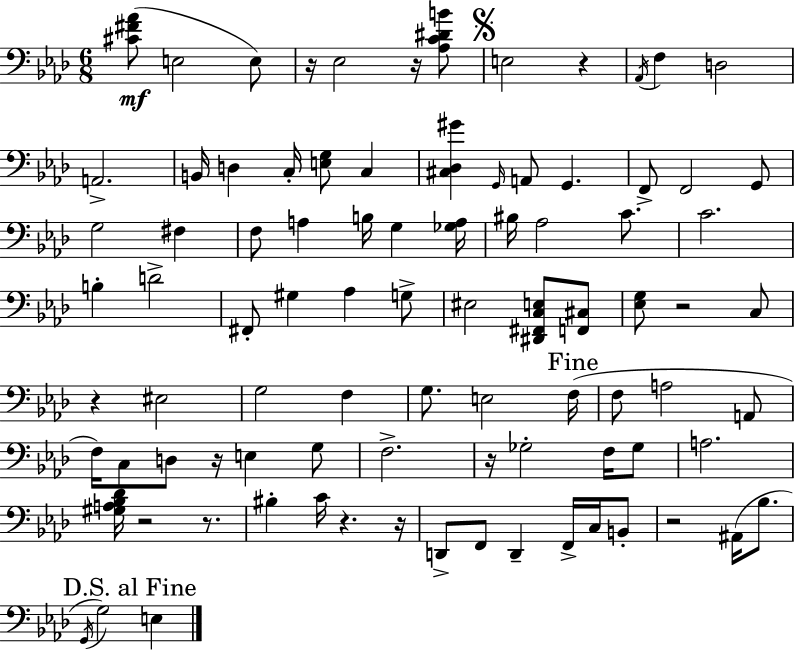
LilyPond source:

{
  \clef bass
  \numericTimeSignature
  \time 6/8
  \key f \minor
  <cis' fis' aes'>8(\mf e2 e8) | r16 ees2 r16 <aes c' dis' b'>8 | \mark \markup { \musicglyph "scripts.segno" } e2 r4 | \acciaccatura { aes,16 } f4 d2 | \break a,2.-> | b,16 d4 c16-. <e g>8 c4 | <cis des gis'>4 \grace { g,16 } a,8 g,4. | f,8-> f,2 g,8 | \break g2 fis4 | f8 a4 b16 g4 <ges a>16 | bis16 aes2 c'8. | c'2. | \break b4-. d'2-> | fis,8-. gis4 aes4 g8-> | eis2 <dis, fis, c e>8 <f, cis>8 | <ees g>8 r2 c8 | \break r4 eis2 | g2 f4 | g8. e2 f16( | \once \override Score.RehearsalMark.break-visibility = #begin-of-line-invisible \once \override Score.RehearsalMark.self-alignment-X = #RIGHT \mark "Fine" f8 a2 a,8 | \break f16) c8 d8 r16 e4 g8 | f2.-> | r16 ges2-. f16 ges8 | a2. | \break <gis a bes des'>16 r2 r8. | bis4-. c'16 r4. r16 | d,8-> f,8 d,4-- f,16-> c16 b,8-. | r2 ais,16( bes8. | \break \acciaccatura { g,16 } g2) e4 | \once \override Score.RehearsalMark.break-visibility = #begin-of-line-invisible \once \override Score.RehearsalMark.self-alignment-X = #RIGHT \mark "D.S. al Fine" \bar "|."
}